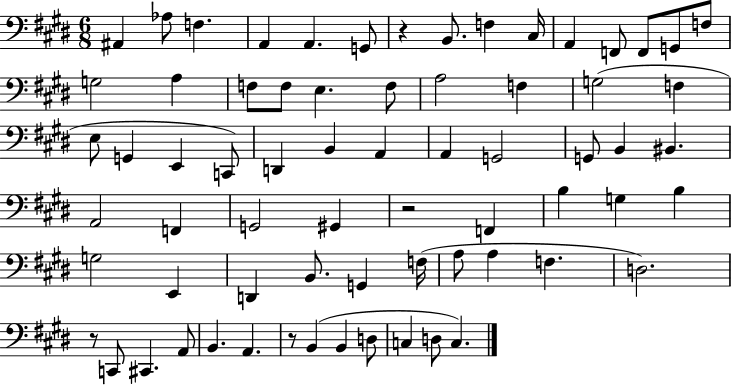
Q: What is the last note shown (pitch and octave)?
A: C3